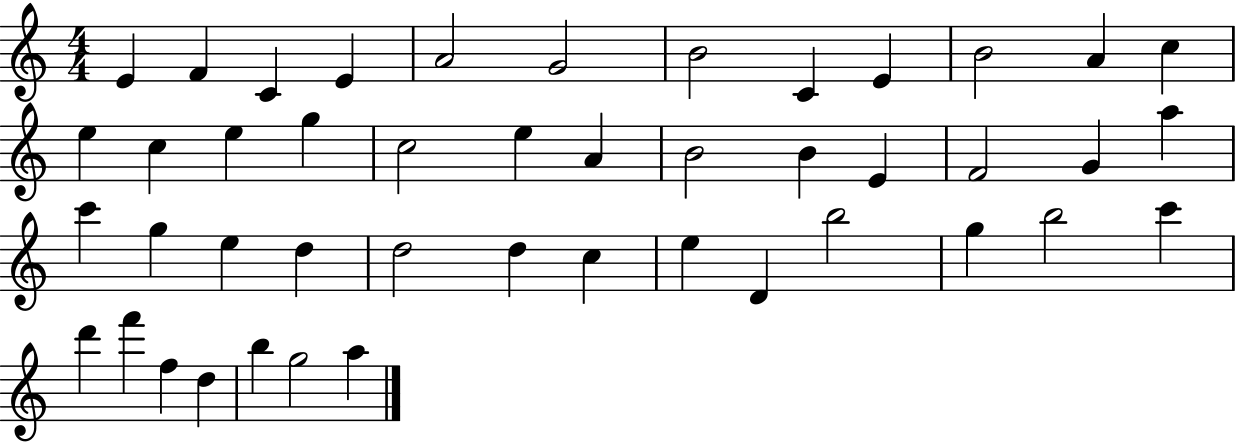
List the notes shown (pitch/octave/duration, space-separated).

E4/q F4/q C4/q E4/q A4/h G4/h B4/h C4/q E4/q B4/h A4/q C5/q E5/q C5/q E5/q G5/q C5/h E5/q A4/q B4/h B4/q E4/q F4/h G4/q A5/q C6/q G5/q E5/q D5/q D5/h D5/q C5/q E5/q D4/q B5/h G5/q B5/h C6/q D6/q F6/q F5/q D5/q B5/q G5/h A5/q